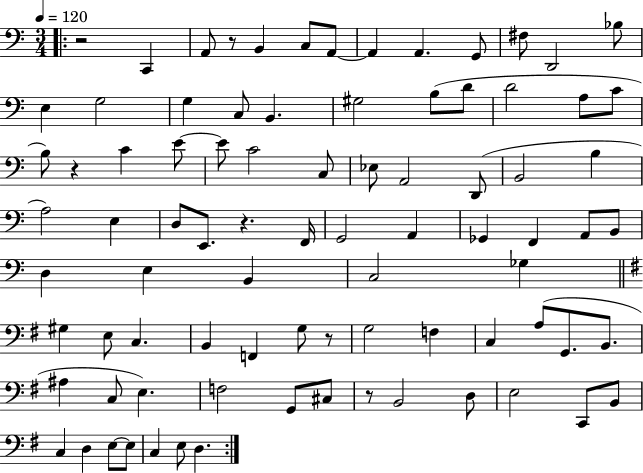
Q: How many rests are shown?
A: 6